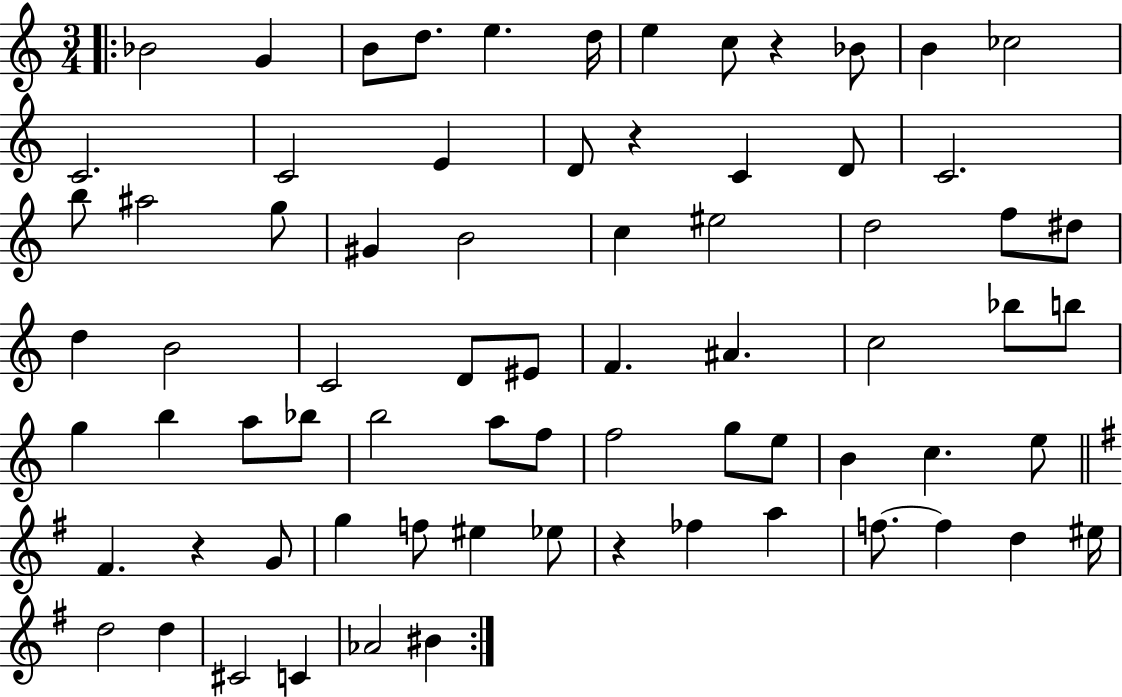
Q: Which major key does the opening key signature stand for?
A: C major